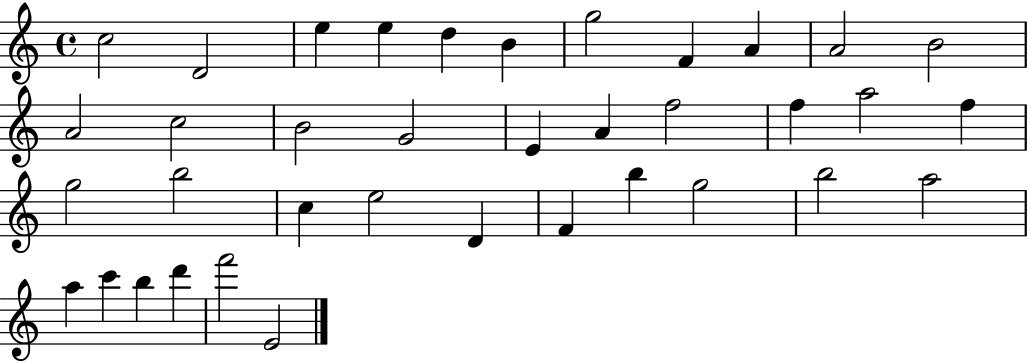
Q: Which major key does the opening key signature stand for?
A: C major